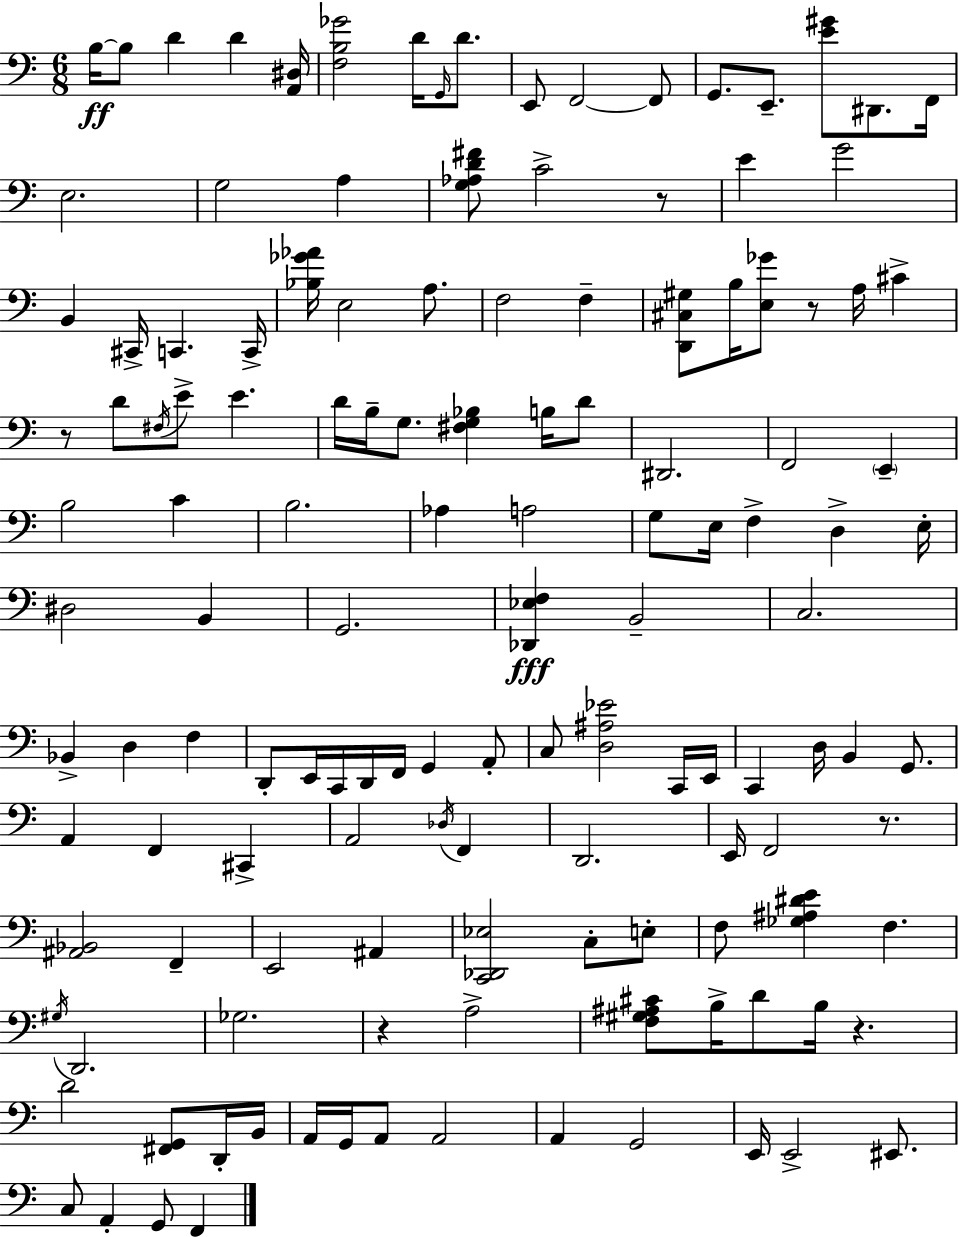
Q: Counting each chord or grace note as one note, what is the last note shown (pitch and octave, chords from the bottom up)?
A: F2